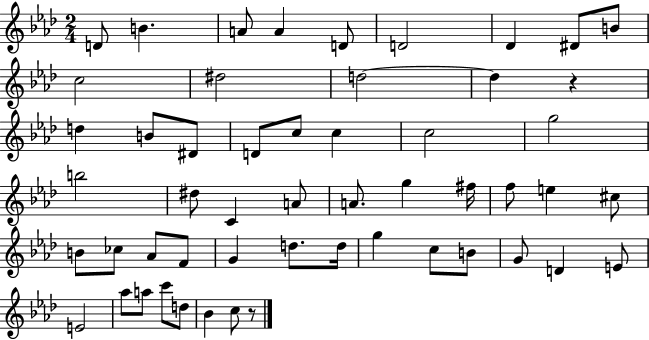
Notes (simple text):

D4/e B4/q. A4/e A4/q D4/e D4/h Db4/q D#4/e B4/e C5/h D#5/h D5/h D5/q R/q D5/q B4/e D#4/e D4/e C5/e C5/q C5/h G5/h B5/h D#5/e C4/q A4/e A4/e. G5/q F#5/s F5/e E5/q C#5/e B4/e Cb5/e Ab4/e F4/e G4/q D5/e. D5/s G5/q C5/e B4/e G4/e D4/q E4/e E4/h Ab5/e A5/e C6/e D5/e Bb4/q C5/e R/e